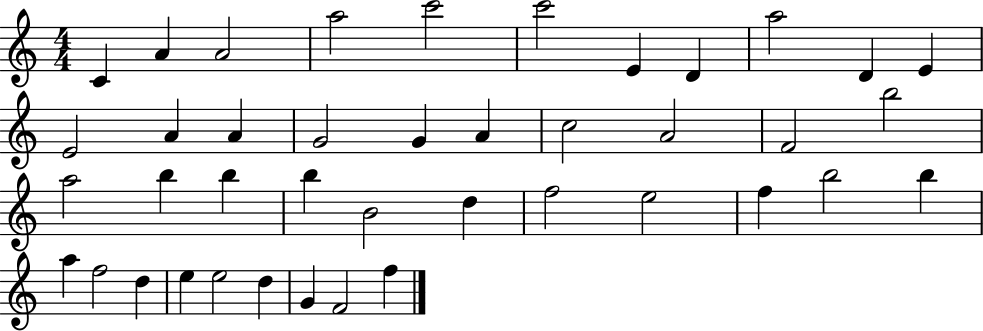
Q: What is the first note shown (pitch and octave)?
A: C4